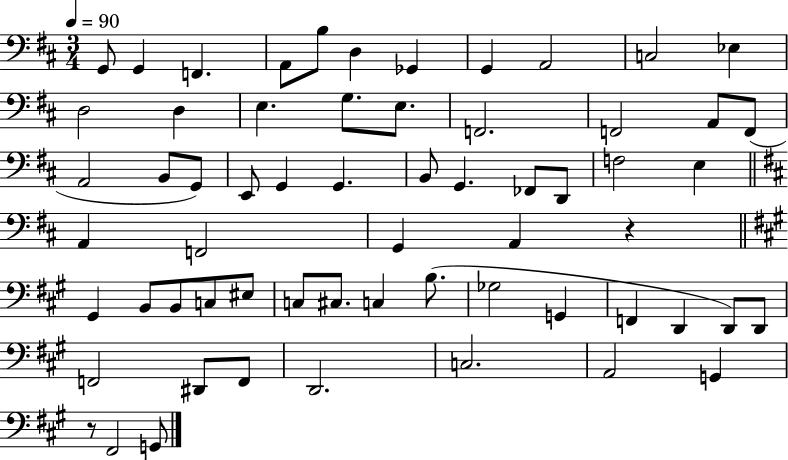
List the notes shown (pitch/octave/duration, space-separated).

G2/e G2/q F2/q. A2/e B3/e D3/q Gb2/q G2/q A2/h C3/h Eb3/q D3/h D3/q E3/q. G3/e. E3/e. F2/h. F2/h A2/e F2/e A2/h B2/e G2/e E2/e G2/q G2/q. B2/e G2/q. Fb2/e D2/e F3/h E3/q A2/q F2/h G2/q A2/q R/q G#2/q B2/e B2/e C3/e E#3/e C3/e C#3/e. C3/q B3/e. Gb3/h G2/q F2/q D2/q D2/e D2/e F2/h D#2/e F2/e D2/h. C3/h. A2/h G2/q R/e F#2/h G2/e